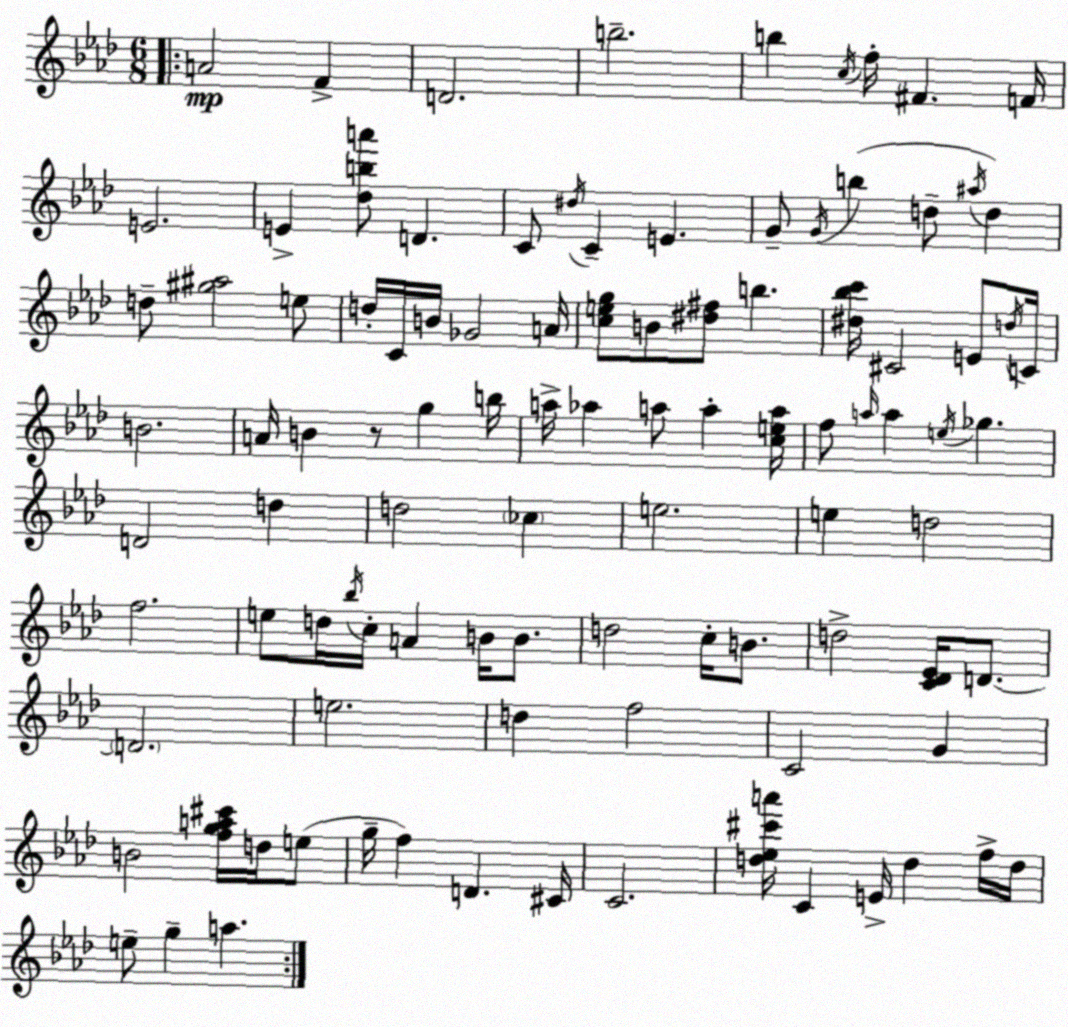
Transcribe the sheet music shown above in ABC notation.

X:1
T:
M:6/8
L:1/8
K:Fm
|: !mp!=A4 !accent!F2 | =D6 | !tenuto!=b6 | =b2 {/c/2} .f/2 ^F3 =F/2 |
=E6 | !accent!=E2 [d=b=a'] =D3 | C {/^d/2} !tenuto!C2 =E3 | !tenuto!G {/G/2} (=b2 !tenuto!=d {/^a/2} =d2) |
!tenuto!=d [^g^a]4 =e | .=d/2 C/2 =B/2 _G4 =A/2 | [c=eg] =B [^d^f] =b3 | [^dbc']/2 ^C4 =E {/=d/2} =C/2 |
=B6 | =A/2 =B2 z g2 =b/2 | !accent!=a/2 _a2 =a .=a2 [c=e=a]/2 | f {=a/2} =a2 {/=e/2} _g3 |
=D4 =d2 | =d4 _c2 | =e6 | =e2 =d4 |
f6 | =e =d/2 {/b/2} .c/2 =A2 =B/2 =B3/2 | =d4 .c/2 =B3/2 | !accent!=d4 [C_DE]/2 =D3/2- |
=D6 | =e6 | =d2 f4 | C4 G2 |
=B4 [fg=a^c']/2 =d/2 (=e | !tenuto!g/2 f2) =D3 ^C/2 | C6 | [=de^c'=a']/2 =C2 !accent!=E/2 =d2 !accent!f/2 =d/2 |
!tenuto!=e !tenuto!g2 =a3 :|